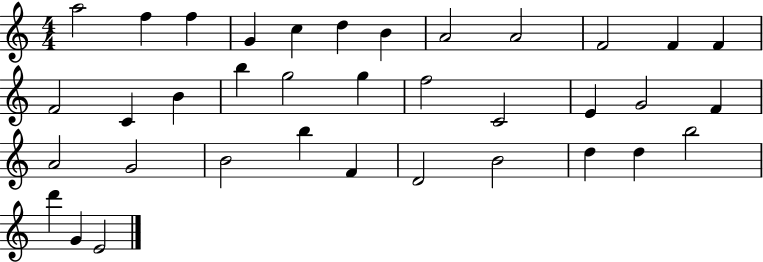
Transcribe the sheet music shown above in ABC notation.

X:1
T:
M:4/4
L:1/8
K:C
a4 f2 f2 | G2 c2 d2 B2 | A4 A4 | F4 F2 F2 |
F4 C2 B2 | b2 g4 g2 | f4 C4 | E2 G4 F2 |
A4 G4 | B4 b2 F2 | D4 B4 | d2 d2 b4 |
d'2 G2 E4 |]